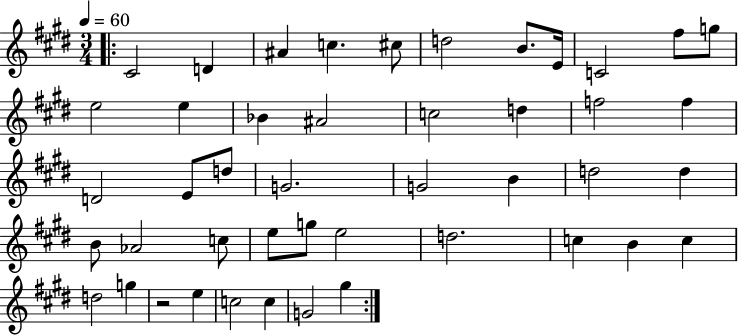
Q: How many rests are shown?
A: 1